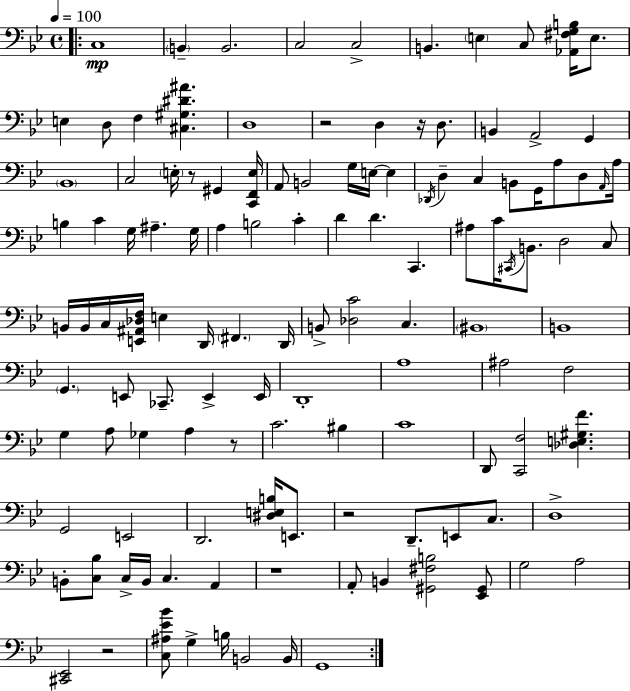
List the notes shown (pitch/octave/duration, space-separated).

C3/w B2/q B2/h. C3/h C3/h B2/q. E3/q C3/e [Ab2,F#3,G3,B3]/s E3/e. E3/q D3/e F3/q [C#3,G#3,D#4,A#4]/q. D3/w R/h D3/q R/s D3/e. B2/q A2/h G2/q Bb2/w C3/h E3/s R/e G#2/q [C2,F2,E3]/s A2/e B2/h G3/s E3/s E3/q {Db2/s} D3/q C3/q B2/e G2/s A3/e D3/e {A2/s} A3/s B3/q C4/q G3/s A#3/q. G3/s A3/q B3/h C4/q D4/q D4/q. C2/q. A#3/e C4/s {C#2/s} B2/e. D3/h C3/e B2/s B2/s C3/s [E2,A#2,Db3,F3]/s E3/q D2/s F#2/q. D2/s B2/e [Db3,C4]/h C3/q. B#2/w B2/w G2/q. E2/e Cb2/e. E2/q E2/s D2/w A3/w A#3/h F3/h G3/q A3/e Gb3/q A3/q R/e C4/h. B#3/q C4/w D2/e [C2,F3]/h [Db3,E3,G#3,F4]/q. G2/h E2/h D2/h. [D#3,E3,B3]/s E2/e. R/h D2/e. E2/e C3/e. D3/w B2/e [C3,Bb3]/e C3/s B2/s C3/q. A2/q R/w A2/e B2/q [G#2,F#3,B3]/h [Eb2,G#2]/e G3/h A3/h [C#2,Eb2]/h R/h [C3,A#3,Eb4,Bb4]/e G3/q B3/s B2/h B2/s G2/w